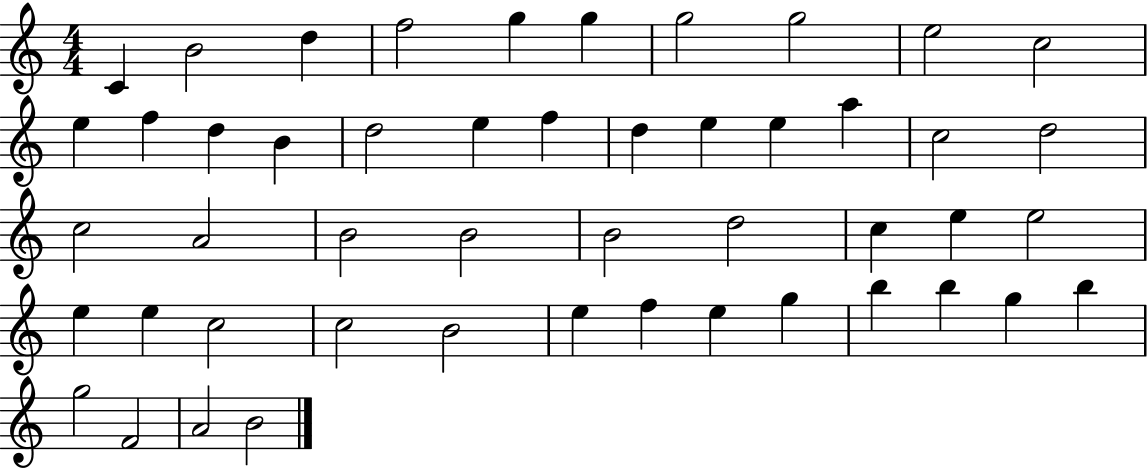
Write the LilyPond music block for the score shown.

{
  \clef treble
  \numericTimeSignature
  \time 4/4
  \key c \major
  c'4 b'2 d''4 | f''2 g''4 g''4 | g''2 g''2 | e''2 c''2 | \break e''4 f''4 d''4 b'4 | d''2 e''4 f''4 | d''4 e''4 e''4 a''4 | c''2 d''2 | \break c''2 a'2 | b'2 b'2 | b'2 d''2 | c''4 e''4 e''2 | \break e''4 e''4 c''2 | c''2 b'2 | e''4 f''4 e''4 g''4 | b''4 b''4 g''4 b''4 | \break g''2 f'2 | a'2 b'2 | \bar "|."
}